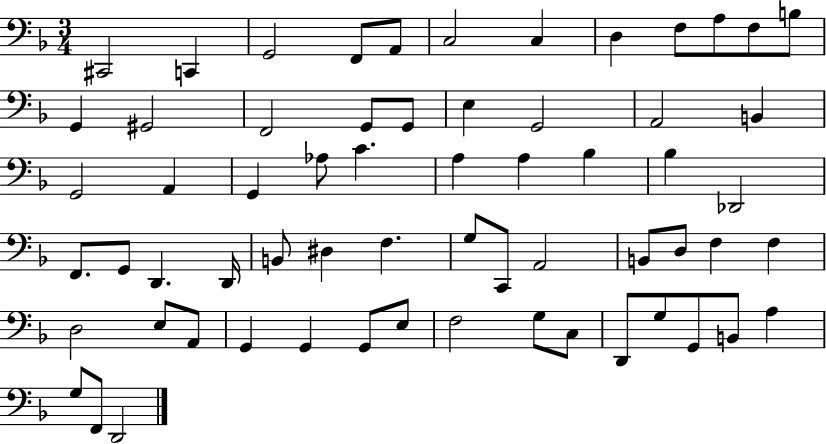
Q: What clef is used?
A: bass